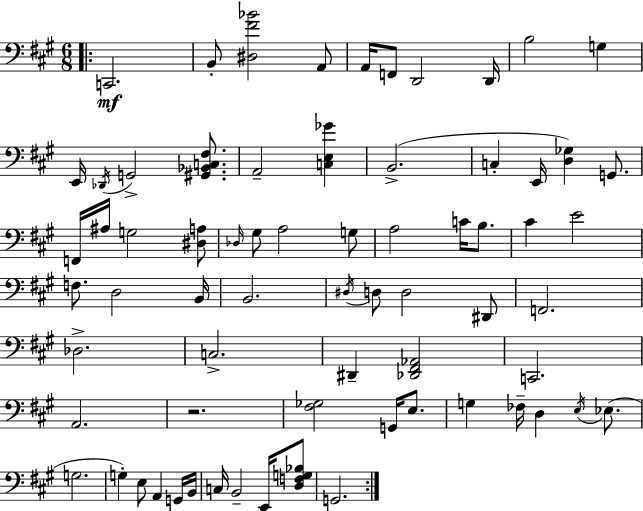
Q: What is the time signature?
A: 6/8